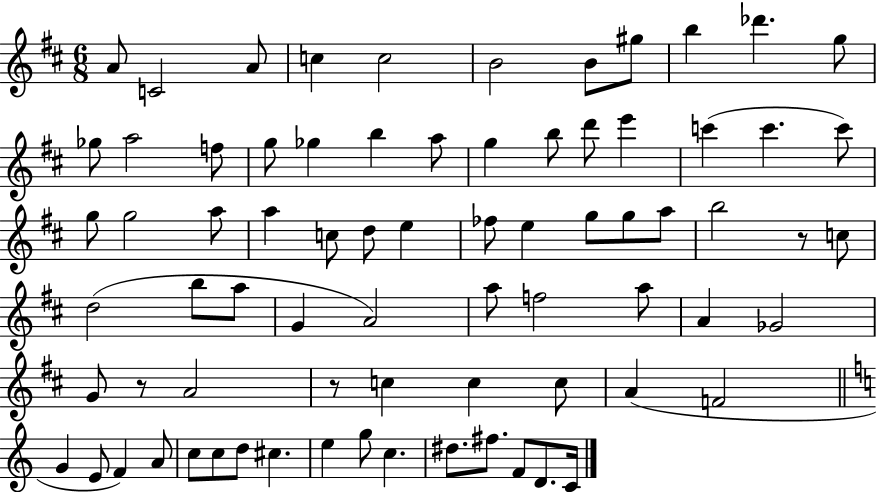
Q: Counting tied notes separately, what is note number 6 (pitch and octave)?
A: B4